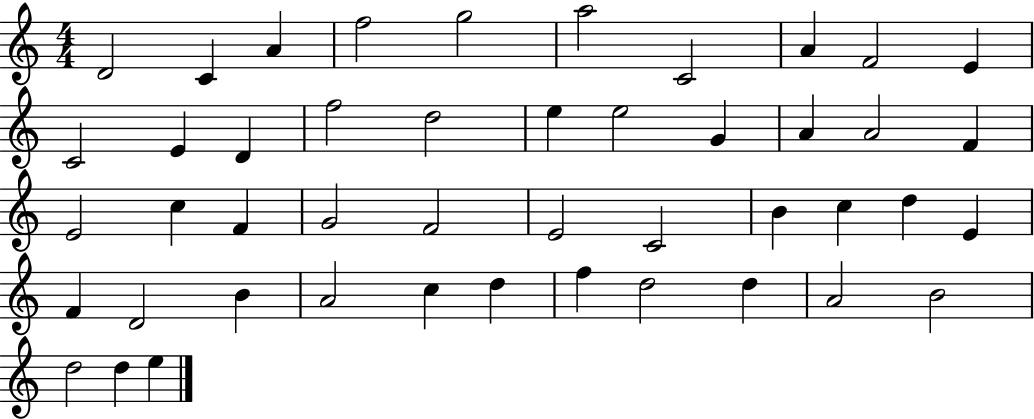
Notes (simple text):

D4/h C4/q A4/q F5/h G5/h A5/h C4/h A4/q F4/h E4/q C4/h E4/q D4/q F5/h D5/h E5/q E5/h G4/q A4/q A4/h F4/q E4/h C5/q F4/q G4/h F4/h E4/h C4/h B4/q C5/q D5/q E4/q F4/q D4/h B4/q A4/h C5/q D5/q F5/q D5/h D5/q A4/h B4/h D5/h D5/q E5/q